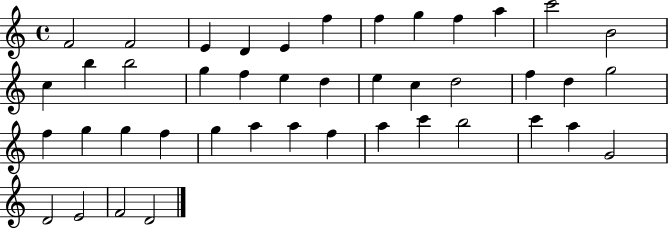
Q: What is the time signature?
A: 4/4